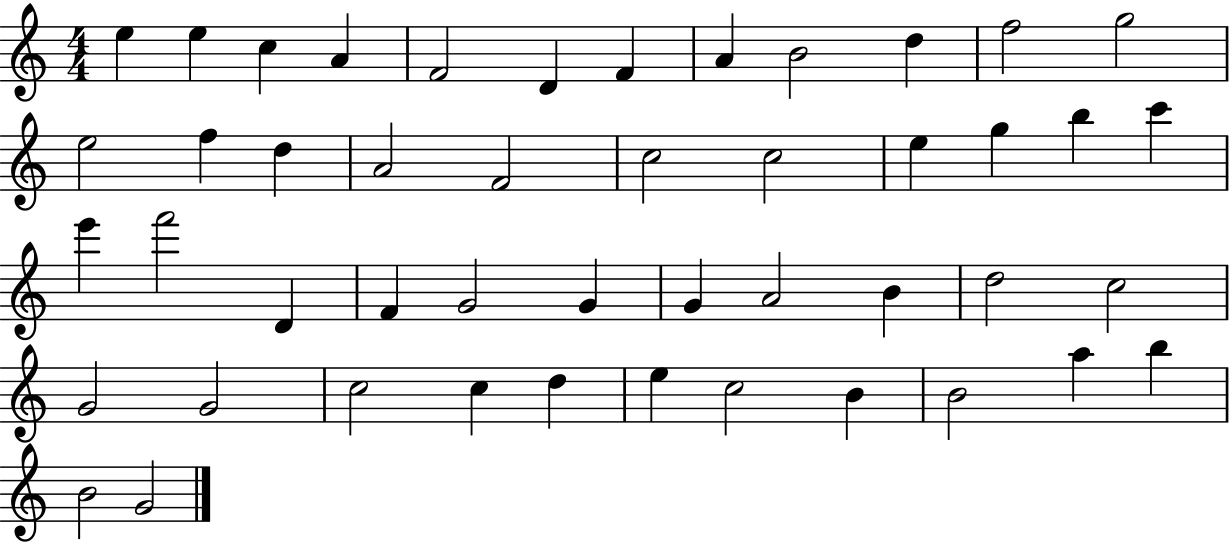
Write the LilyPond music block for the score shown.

{
  \clef treble
  \numericTimeSignature
  \time 4/4
  \key c \major
  e''4 e''4 c''4 a'4 | f'2 d'4 f'4 | a'4 b'2 d''4 | f''2 g''2 | \break e''2 f''4 d''4 | a'2 f'2 | c''2 c''2 | e''4 g''4 b''4 c'''4 | \break e'''4 f'''2 d'4 | f'4 g'2 g'4 | g'4 a'2 b'4 | d''2 c''2 | \break g'2 g'2 | c''2 c''4 d''4 | e''4 c''2 b'4 | b'2 a''4 b''4 | \break b'2 g'2 | \bar "|."
}